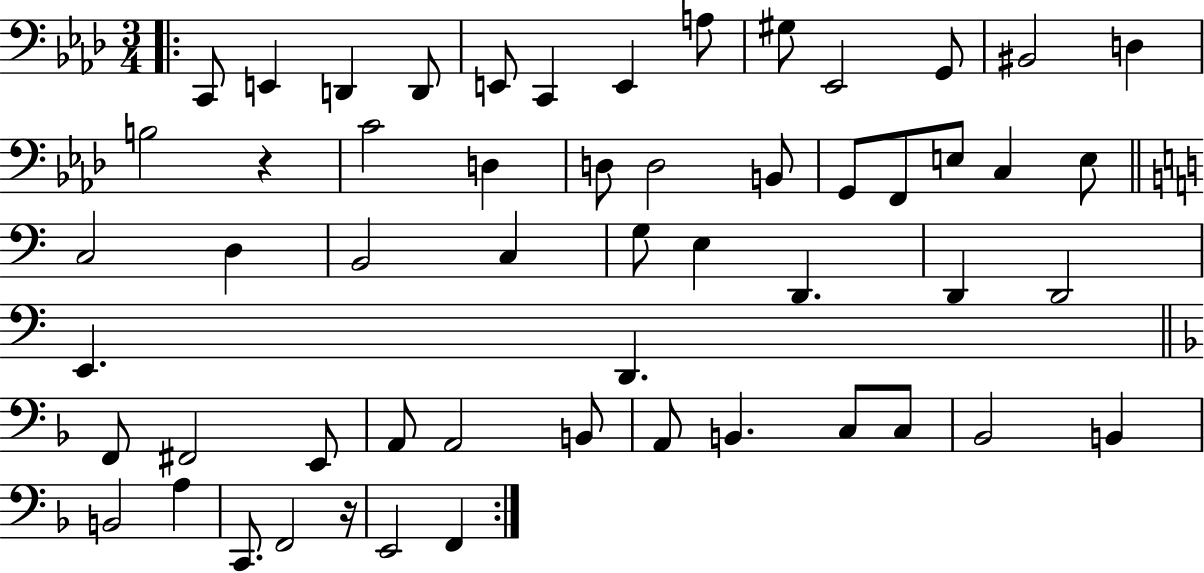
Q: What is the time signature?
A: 3/4